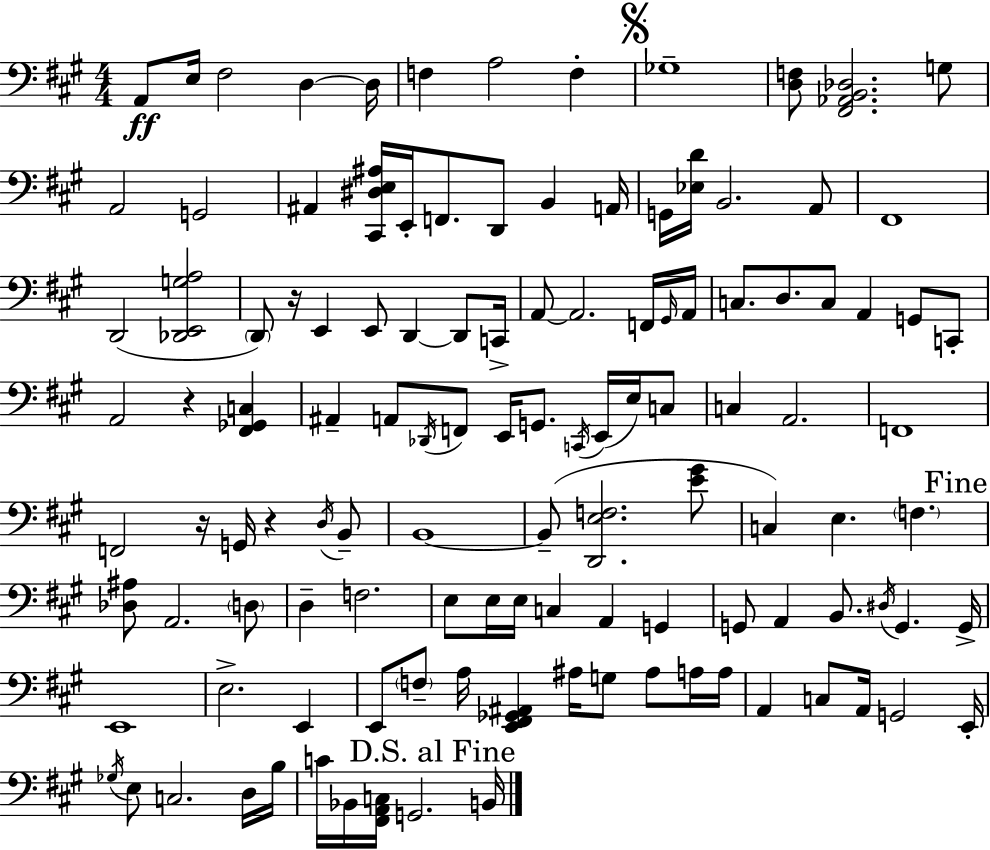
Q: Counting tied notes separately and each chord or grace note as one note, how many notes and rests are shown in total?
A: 119